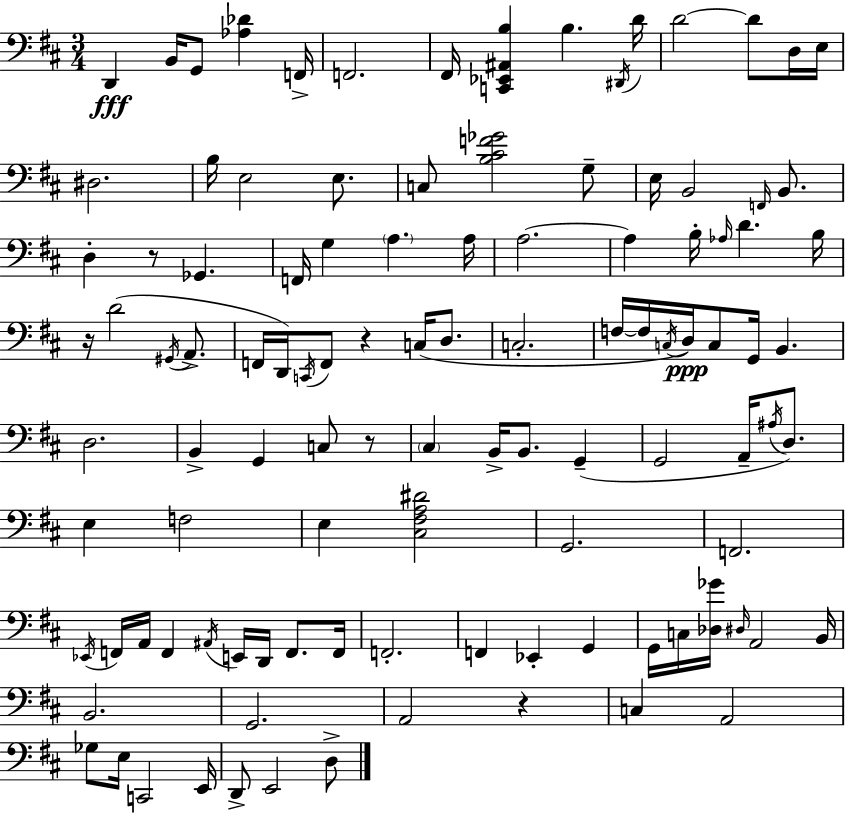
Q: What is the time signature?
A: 3/4